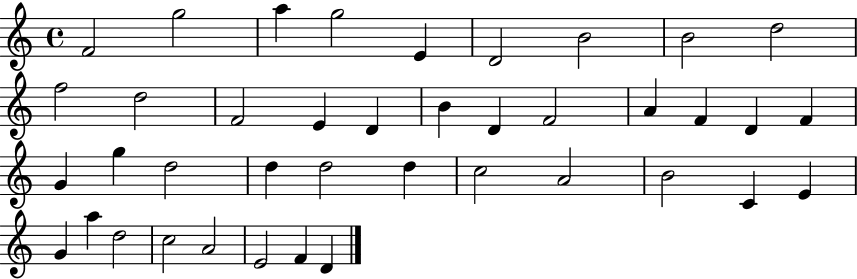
F4/h G5/h A5/q G5/h E4/q D4/h B4/h B4/h D5/h F5/h D5/h F4/h E4/q D4/q B4/q D4/q F4/h A4/q F4/q D4/q F4/q G4/q G5/q D5/h D5/q D5/h D5/q C5/h A4/h B4/h C4/q E4/q G4/q A5/q D5/h C5/h A4/h E4/h F4/q D4/q